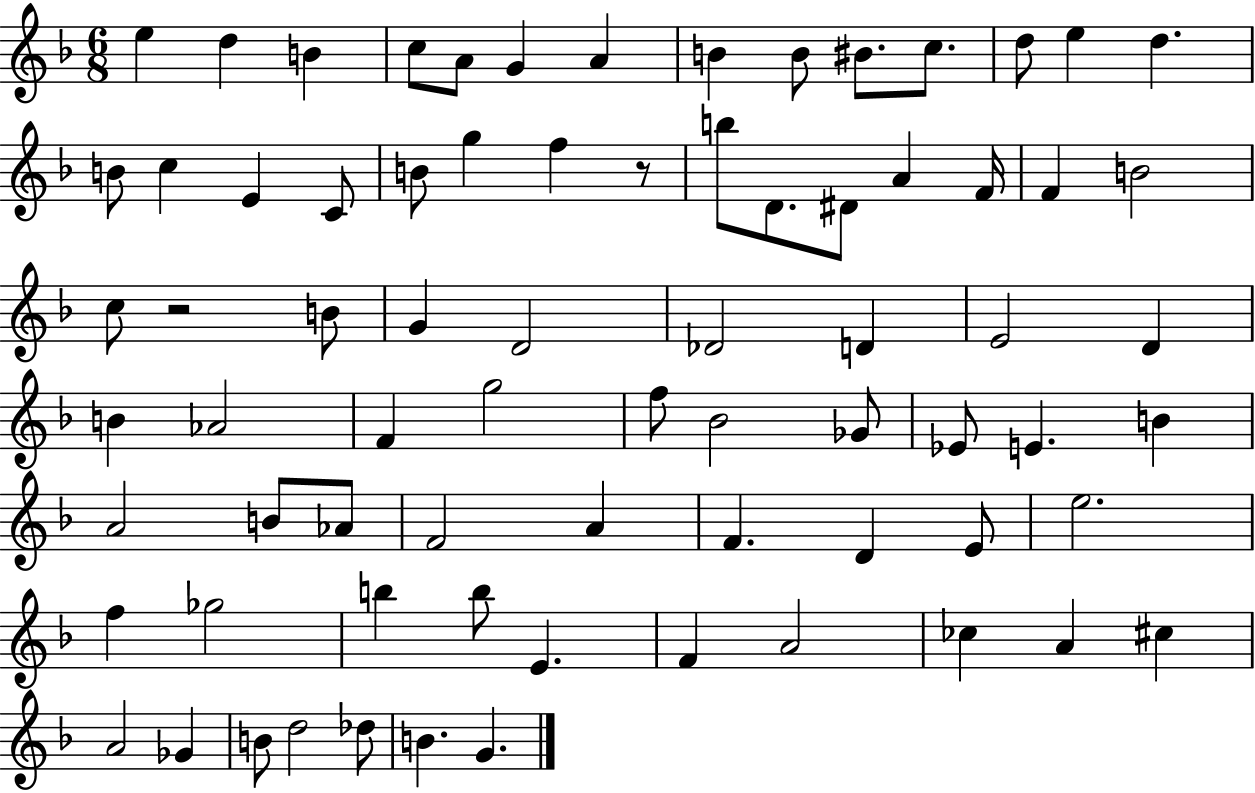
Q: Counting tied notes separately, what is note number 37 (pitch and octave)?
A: B4